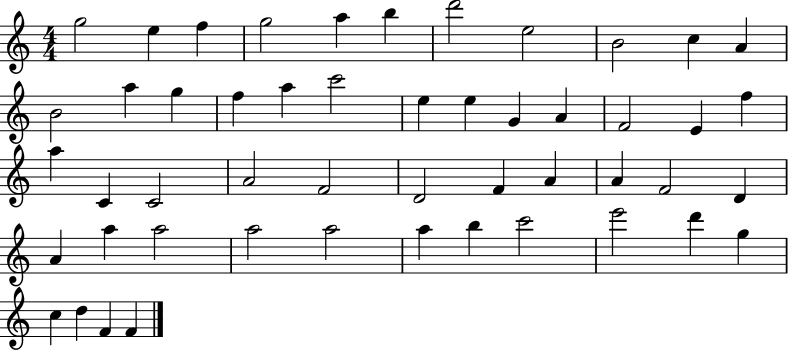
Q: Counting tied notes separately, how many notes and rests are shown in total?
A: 50